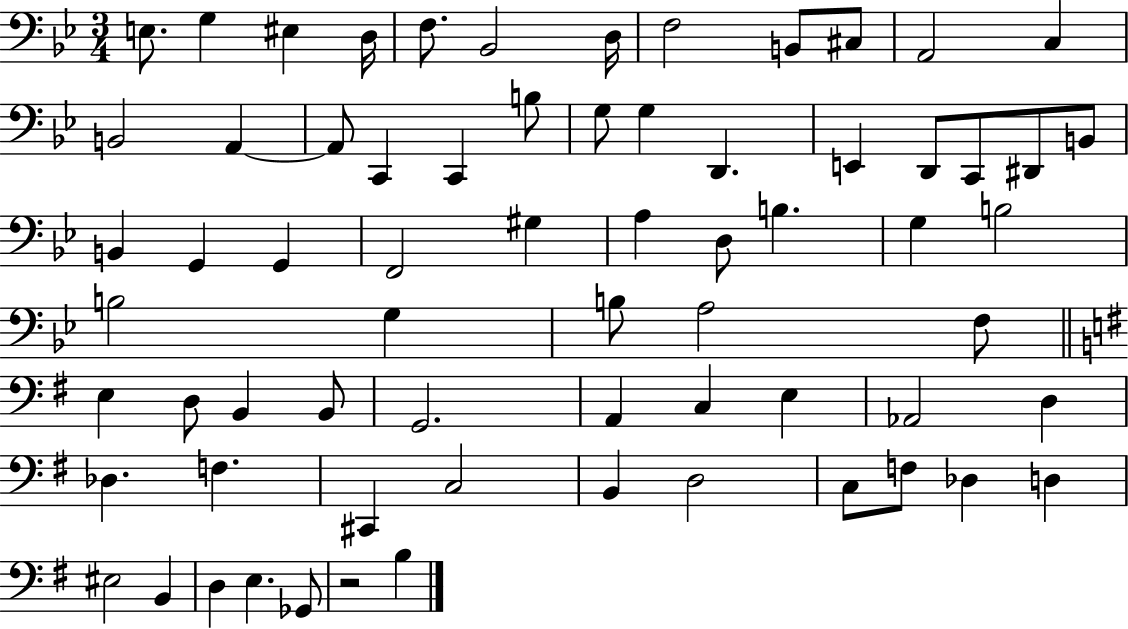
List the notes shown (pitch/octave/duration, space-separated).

E3/e. G3/q E#3/q D3/s F3/e. Bb2/h D3/s F3/h B2/e C#3/e A2/h C3/q B2/h A2/q A2/e C2/q C2/q B3/e G3/e G3/q D2/q. E2/q D2/e C2/e D#2/e B2/e B2/q G2/q G2/q F2/h G#3/q A3/q D3/e B3/q. G3/q B3/h B3/h G3/q B3/e A3/h F3/e E3/q D3/e B2/q B2/e G2/h. A2/q C3/q E3/q Ab2/h D3/q Db3/q. F3/q. C#2/q C3/h B2/q D3/h C3/e F3/e Db3/q D3/q E#3/h B2/q D3/q E3/q. Gb2/e R/h B3/q